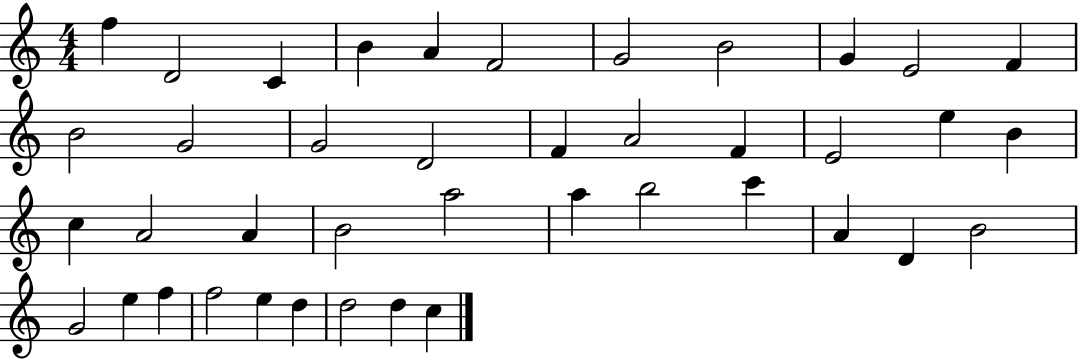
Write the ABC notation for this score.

X:1
T:
M:4/4
L:1/8
K:C
f2 D4 C2 | B2 A2 F4 | G4 B4 | G2 E4 F2 |
B4 G4 | G4 D4 | F2 A4 F2 | E4 e2 B2 |
c2 A4 A2 | B4 a4 | a2 b4 c'2 | A2 D2 B4 |
G4 e2 f2 | f4 e2 d2 | d4 d2 c2 |]